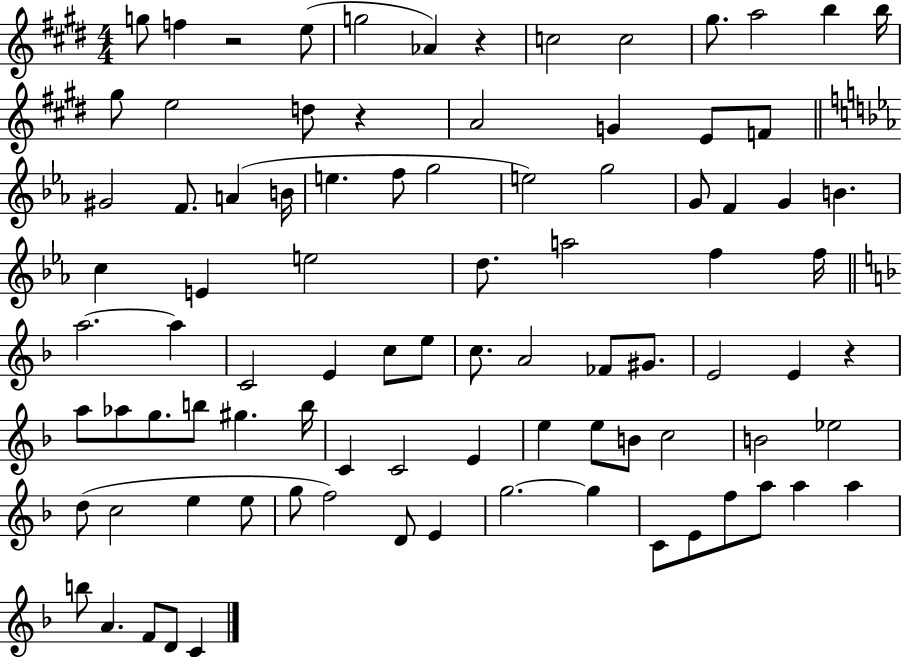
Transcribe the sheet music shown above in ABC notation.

X:1
T:
M:4/4
L:1/8
K:E
=g =f2 z4 (e | =g4 _A2) z2 | =c4 =c4 | g3/2 a4 b2 b/2 |
g e4 =d z2 | A4 =G2 E =F ||
K:Eb
^G4 F3/2 (=A2 =B/2 | =e3 f g4 | =e4) g4 | G F2 G2 =B3 |
c2 =E2 =e4 | d3/2 =a4 f2 f/2 ||
K:Dm
a6- a2 | C4 E2 c e | c3/2 A4 _F ^G3/2 | E4 E2 z2 |
a _a g3/2 =b ^g3 =b/2 | C2 C4 E2 | e2 e =B c4 | =B4 _e4 |
(d c4 e2 e | g f4) D E2 | g6- g2 | C E f a a2 a2 |
=b A3 F D C2 |]